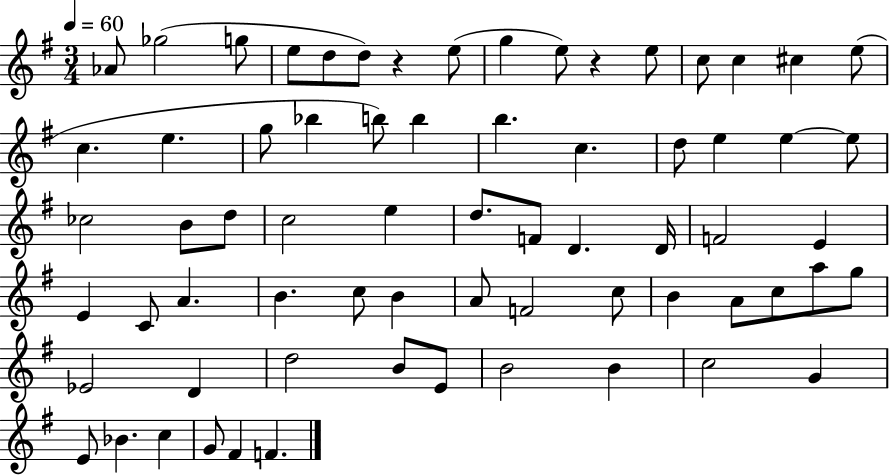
Ab4/e Gb5/h G5/e E5/e D5/e D5/e R/q E5/e G5/q E5/e R/q E5/e C5/e C5/q C#5/q E5/e C5/q. E5/q. G5/e Bb5/q B5/e B5/q B5/q. C5/q. D5/e E5/q E5/q E5/e Cb5/h B4/e D5/e C5/h E5/q D5/e. F4/e D4/q. D4/s F4/h E4/q E4/q C4/e A4/q. B4/q. C5/e B4/q A4/e F4/h C5/e B4/q A4/e C5/e A5/e G5/e Eb4/h D4/q D5/h B4/e E4/e B4/h B4/q C5/h G4/q E4/e Bb4/q. C5/q G4/e F#4/q F4/q.